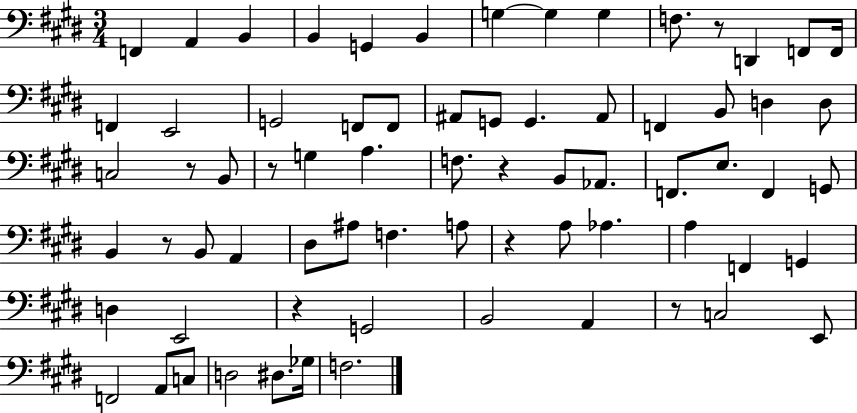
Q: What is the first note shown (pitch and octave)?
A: F2